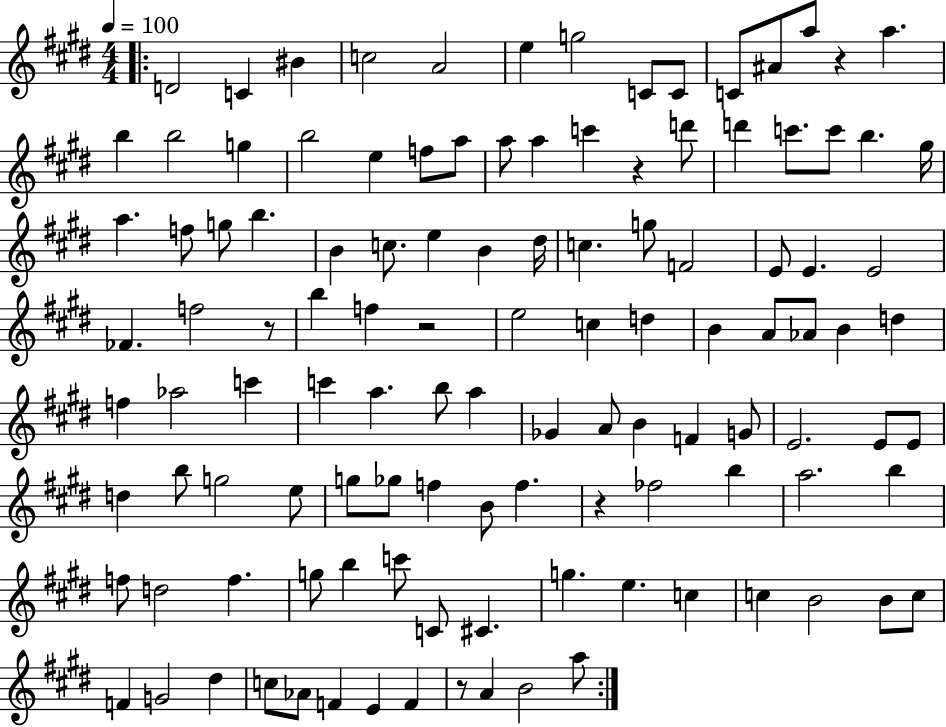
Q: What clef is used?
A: treble